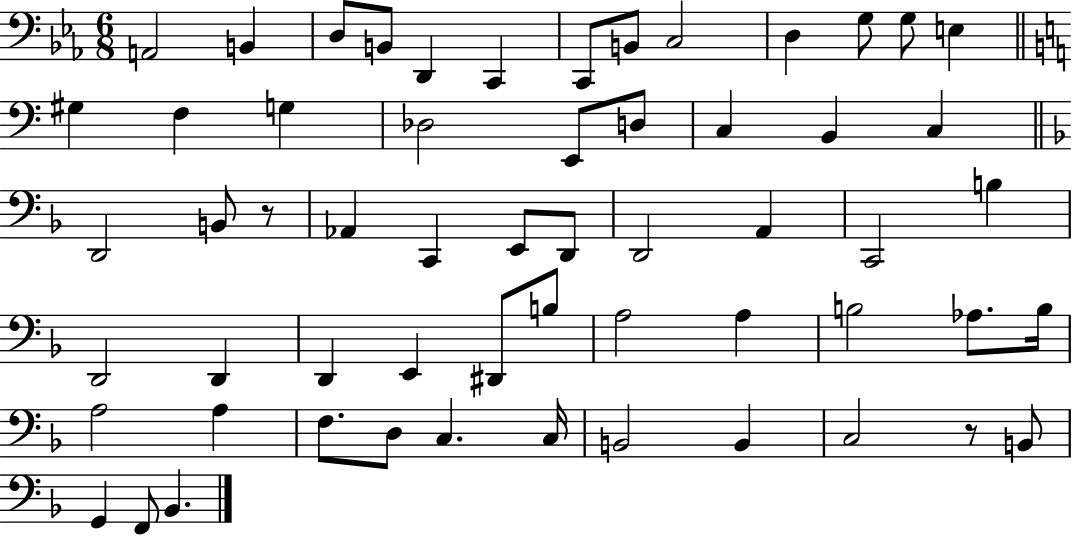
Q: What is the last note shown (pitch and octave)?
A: Bb2